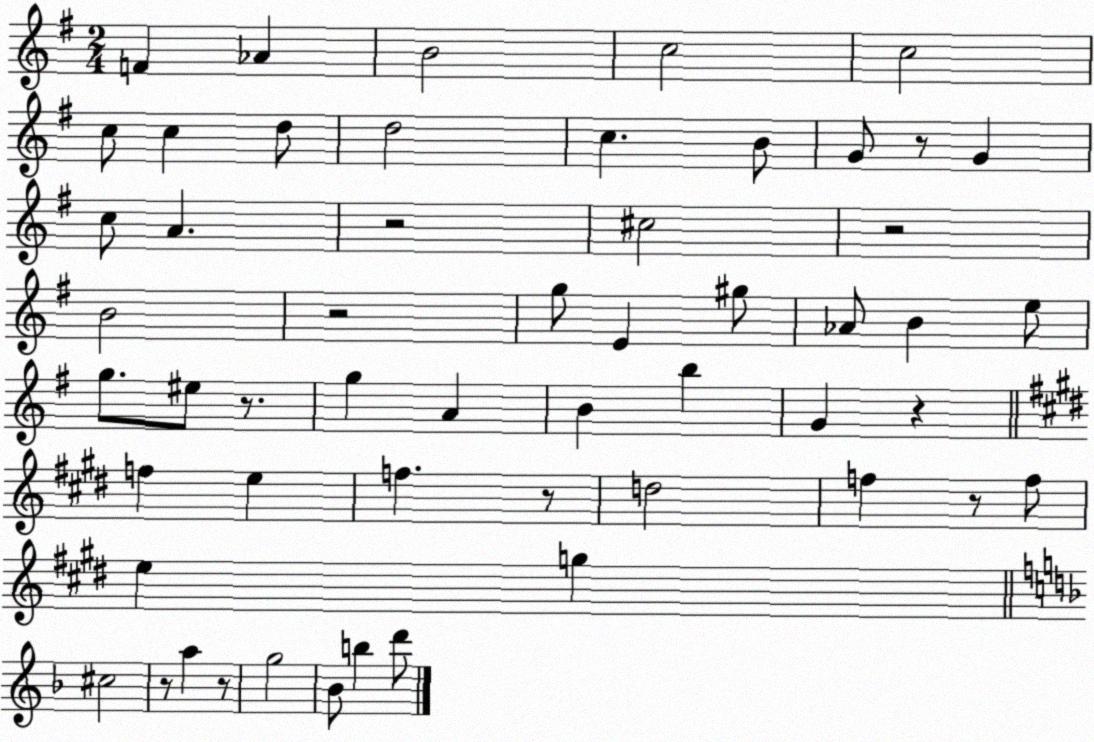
X:1
T:
M:2/4
L:1/8
K:G
=F2 _A2 | B4 | c4 | c4 |
c c2 d | d4 | c3 B | G z G2 |
c A3 | z4 | ^c4 | z4 |
B4 | z4 | g E2 ^g | _A B2 e |
g3/2 ^e z3/2 | g2 A2 | B2 b2 | G2 z2 ||
K:E
=f2 e2 | =f3 z | =d4 | =f2 z =f |
e2 =g2 ||
K:F
^c4 | z a2 z | g4 | B =b2 d' |]